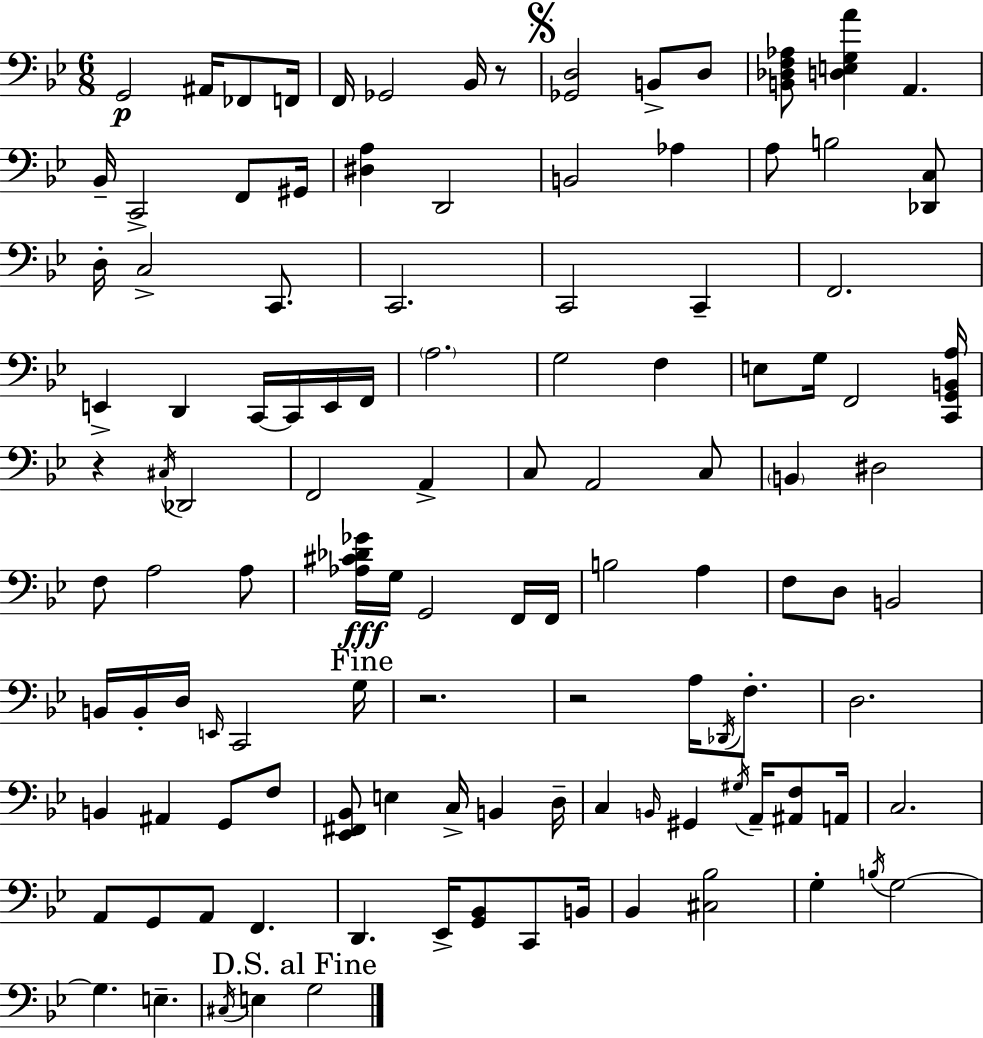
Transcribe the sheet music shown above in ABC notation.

X:1
T:
M:6/8
L:1/8
K:Gm clef=bass
!p!G,,4 ^A,,/2 _F,, =F,,/2 | F,,/2 _G,,4 B,,/2 z !segno!| [_G,,D,]4 !accent!=B,, D, | [=B,,_D,F,_A,] [=D,=E,G,=A]2 =A,,3 |
!tenuto!B,,/2 !accent!C,,4 F,, ^G,,/2 | [^D,A,]2 =D,,4 | =B,,4 _A,2 | A, =B,4 [_D,,C,] |
.D,/2 !accent!C,4 C,,3/2 | C,,6 | C,,4 !tenuto!C,,2 | F,,6 |
!accent!=E,,2 D,,2 C,,/2- C,,/2 =E,,/2 F,,/2 | A,6 | G,4 F,2 | =E, G,/2 F,,4 [C,,G,,=B,,A,]/2 |
z2 {/^C,/2} _D,,4 | F,,4 !accent!A,,2 | C, A,,4 C, | =B,,2 ^D,4 |
F, A,4 A, | !fff![_A,^C_D_G]/2 =G,/2 =G,,4 F,,/2 F,,/2 | =B,4 A,2 | F, D, =B,,4 |
=B,,/2 .=B,,/2 D,/2 {=E,,/2} C,,4 G,/2 "^Fine"| z6 | z4 A,/2 {/_D,,/2} .F,3/2 | D,6 |
=B,,2 ^A,,2 G,, F, | [E,,^F,,B,,] =E,2 !accent!C,/2 =B,,2 !tenuto!D,/2 | C,2 {=B,,/2} ^G,,2 {/^G,/2} !tenuto!A,,/2 [^A,,F,] =A,,/2 | C,6 |
A,, G,, A,, F,,3 | D,,3 !accent!E,,/2 [G,,B,,] C,, =B,,/2 | B,,2 [^C,B,]4 | .G,2 {/=B,/2} G,4- |
G,3 !tenuto!=E,3 | {/^C,/2} =E,2 G,4 "^D.S. al Fine"|]